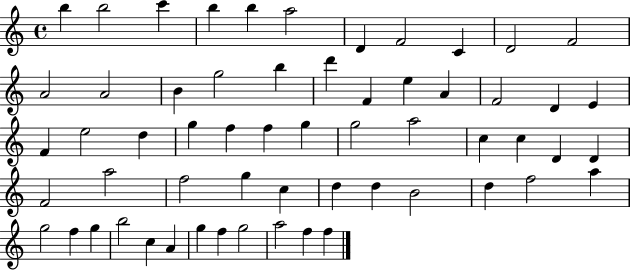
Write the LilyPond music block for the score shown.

{
  \clef treble
  \time 4/4
  \defaultTimeSignature
  \key c \major
  b''4 b''2 c'''4 | b''4 b''4 a''2 | d'4 f'2 c'4 | d'2 f'2 | \break a'2 a'2 | b'4 g''2 b''4 | d'''4 f'4 e''4 a'4 | f'2 d'4 e'4 | \break f'4 e''2 d''4 | g''4 f''4 f''4 g''4 | g''2 a''2 | c''4 c''4 d'4 d'4 | \break f'2 a''2 | f''2 g''4 c''4 | d''4 d''4 b'2 | d''4 f''2 a''4 | \break g''2 f''4 g''4 | b''2 c''4 a'4 | g''4 f''4 g''2 | a''2 f''4 f''4 | \break \bar "|."
}